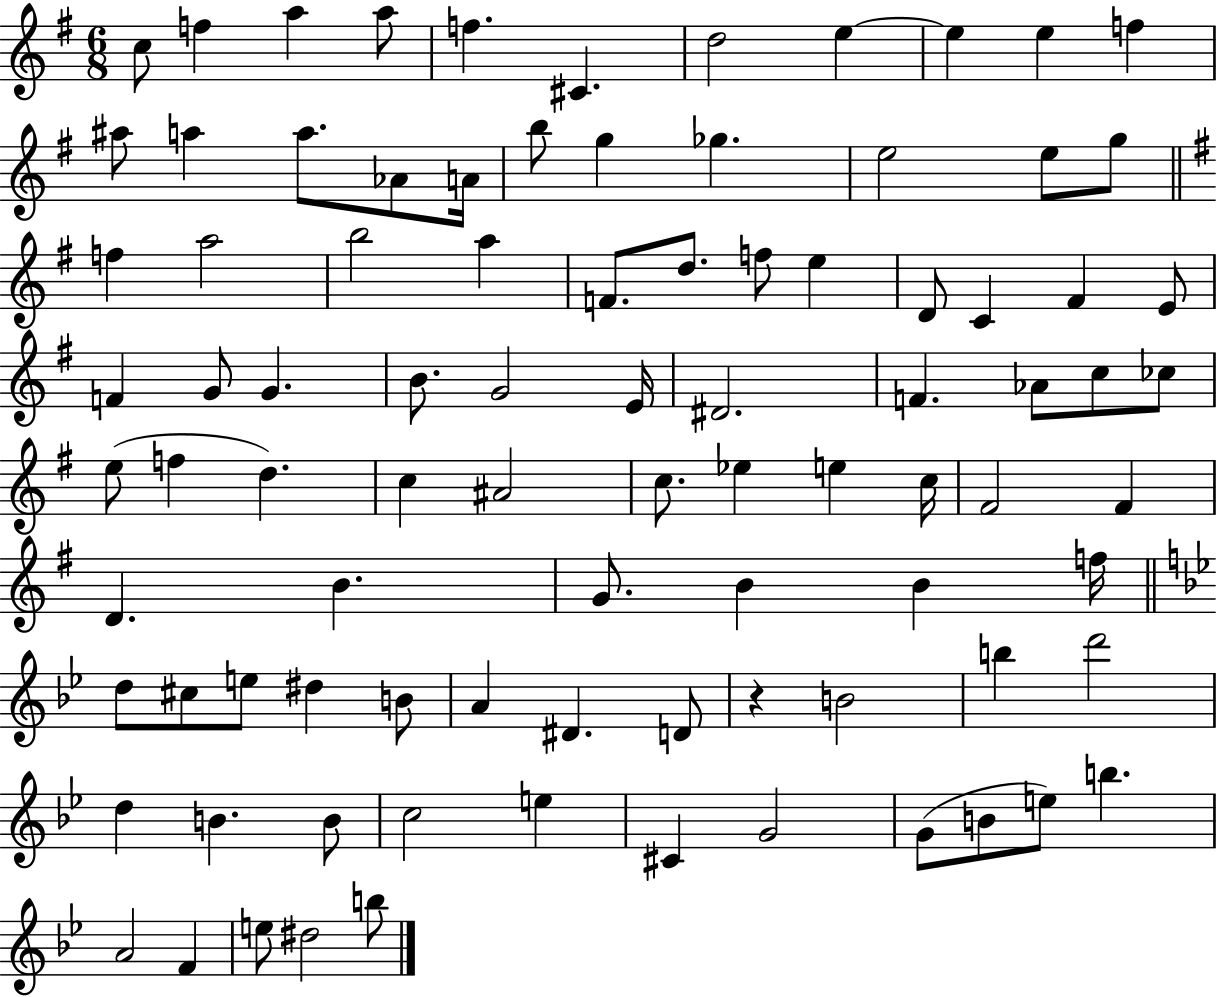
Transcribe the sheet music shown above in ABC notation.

X:1
T:
M:6/8
L:1/8
K:G
c =f2 a2 a | =f3 ^C3 | d4 e2- | e2 e2 =f2 |
^a =a2 =a3/2 _A =A/2 | b g2 _g3 | e4 e g ||
K:Em
=f2 a4 | b4 a2 | =F3/2 d3/2 =f e2 | D C2 F2 E |
=F2 G G3 | B3/2 G4 E/2 | ^D6 | =F3 _A c _c |
(e =f2 d3) | c2 ^A4 | c3/2 _e2 =e2 c/2 | F4 F2 |
D3 B3 | G3/2 B2 B2 =f/2 ||
K:Bb
d ^c =e ^d2 =B | A2 ^D3 =D | z2 =B4 | =b2 d'4 |
d2 =B3 =B | c4 =e2 | ^C2 G4 | (G =B =e) =b3 |
A4 F2 | =e ^d4 =b |]